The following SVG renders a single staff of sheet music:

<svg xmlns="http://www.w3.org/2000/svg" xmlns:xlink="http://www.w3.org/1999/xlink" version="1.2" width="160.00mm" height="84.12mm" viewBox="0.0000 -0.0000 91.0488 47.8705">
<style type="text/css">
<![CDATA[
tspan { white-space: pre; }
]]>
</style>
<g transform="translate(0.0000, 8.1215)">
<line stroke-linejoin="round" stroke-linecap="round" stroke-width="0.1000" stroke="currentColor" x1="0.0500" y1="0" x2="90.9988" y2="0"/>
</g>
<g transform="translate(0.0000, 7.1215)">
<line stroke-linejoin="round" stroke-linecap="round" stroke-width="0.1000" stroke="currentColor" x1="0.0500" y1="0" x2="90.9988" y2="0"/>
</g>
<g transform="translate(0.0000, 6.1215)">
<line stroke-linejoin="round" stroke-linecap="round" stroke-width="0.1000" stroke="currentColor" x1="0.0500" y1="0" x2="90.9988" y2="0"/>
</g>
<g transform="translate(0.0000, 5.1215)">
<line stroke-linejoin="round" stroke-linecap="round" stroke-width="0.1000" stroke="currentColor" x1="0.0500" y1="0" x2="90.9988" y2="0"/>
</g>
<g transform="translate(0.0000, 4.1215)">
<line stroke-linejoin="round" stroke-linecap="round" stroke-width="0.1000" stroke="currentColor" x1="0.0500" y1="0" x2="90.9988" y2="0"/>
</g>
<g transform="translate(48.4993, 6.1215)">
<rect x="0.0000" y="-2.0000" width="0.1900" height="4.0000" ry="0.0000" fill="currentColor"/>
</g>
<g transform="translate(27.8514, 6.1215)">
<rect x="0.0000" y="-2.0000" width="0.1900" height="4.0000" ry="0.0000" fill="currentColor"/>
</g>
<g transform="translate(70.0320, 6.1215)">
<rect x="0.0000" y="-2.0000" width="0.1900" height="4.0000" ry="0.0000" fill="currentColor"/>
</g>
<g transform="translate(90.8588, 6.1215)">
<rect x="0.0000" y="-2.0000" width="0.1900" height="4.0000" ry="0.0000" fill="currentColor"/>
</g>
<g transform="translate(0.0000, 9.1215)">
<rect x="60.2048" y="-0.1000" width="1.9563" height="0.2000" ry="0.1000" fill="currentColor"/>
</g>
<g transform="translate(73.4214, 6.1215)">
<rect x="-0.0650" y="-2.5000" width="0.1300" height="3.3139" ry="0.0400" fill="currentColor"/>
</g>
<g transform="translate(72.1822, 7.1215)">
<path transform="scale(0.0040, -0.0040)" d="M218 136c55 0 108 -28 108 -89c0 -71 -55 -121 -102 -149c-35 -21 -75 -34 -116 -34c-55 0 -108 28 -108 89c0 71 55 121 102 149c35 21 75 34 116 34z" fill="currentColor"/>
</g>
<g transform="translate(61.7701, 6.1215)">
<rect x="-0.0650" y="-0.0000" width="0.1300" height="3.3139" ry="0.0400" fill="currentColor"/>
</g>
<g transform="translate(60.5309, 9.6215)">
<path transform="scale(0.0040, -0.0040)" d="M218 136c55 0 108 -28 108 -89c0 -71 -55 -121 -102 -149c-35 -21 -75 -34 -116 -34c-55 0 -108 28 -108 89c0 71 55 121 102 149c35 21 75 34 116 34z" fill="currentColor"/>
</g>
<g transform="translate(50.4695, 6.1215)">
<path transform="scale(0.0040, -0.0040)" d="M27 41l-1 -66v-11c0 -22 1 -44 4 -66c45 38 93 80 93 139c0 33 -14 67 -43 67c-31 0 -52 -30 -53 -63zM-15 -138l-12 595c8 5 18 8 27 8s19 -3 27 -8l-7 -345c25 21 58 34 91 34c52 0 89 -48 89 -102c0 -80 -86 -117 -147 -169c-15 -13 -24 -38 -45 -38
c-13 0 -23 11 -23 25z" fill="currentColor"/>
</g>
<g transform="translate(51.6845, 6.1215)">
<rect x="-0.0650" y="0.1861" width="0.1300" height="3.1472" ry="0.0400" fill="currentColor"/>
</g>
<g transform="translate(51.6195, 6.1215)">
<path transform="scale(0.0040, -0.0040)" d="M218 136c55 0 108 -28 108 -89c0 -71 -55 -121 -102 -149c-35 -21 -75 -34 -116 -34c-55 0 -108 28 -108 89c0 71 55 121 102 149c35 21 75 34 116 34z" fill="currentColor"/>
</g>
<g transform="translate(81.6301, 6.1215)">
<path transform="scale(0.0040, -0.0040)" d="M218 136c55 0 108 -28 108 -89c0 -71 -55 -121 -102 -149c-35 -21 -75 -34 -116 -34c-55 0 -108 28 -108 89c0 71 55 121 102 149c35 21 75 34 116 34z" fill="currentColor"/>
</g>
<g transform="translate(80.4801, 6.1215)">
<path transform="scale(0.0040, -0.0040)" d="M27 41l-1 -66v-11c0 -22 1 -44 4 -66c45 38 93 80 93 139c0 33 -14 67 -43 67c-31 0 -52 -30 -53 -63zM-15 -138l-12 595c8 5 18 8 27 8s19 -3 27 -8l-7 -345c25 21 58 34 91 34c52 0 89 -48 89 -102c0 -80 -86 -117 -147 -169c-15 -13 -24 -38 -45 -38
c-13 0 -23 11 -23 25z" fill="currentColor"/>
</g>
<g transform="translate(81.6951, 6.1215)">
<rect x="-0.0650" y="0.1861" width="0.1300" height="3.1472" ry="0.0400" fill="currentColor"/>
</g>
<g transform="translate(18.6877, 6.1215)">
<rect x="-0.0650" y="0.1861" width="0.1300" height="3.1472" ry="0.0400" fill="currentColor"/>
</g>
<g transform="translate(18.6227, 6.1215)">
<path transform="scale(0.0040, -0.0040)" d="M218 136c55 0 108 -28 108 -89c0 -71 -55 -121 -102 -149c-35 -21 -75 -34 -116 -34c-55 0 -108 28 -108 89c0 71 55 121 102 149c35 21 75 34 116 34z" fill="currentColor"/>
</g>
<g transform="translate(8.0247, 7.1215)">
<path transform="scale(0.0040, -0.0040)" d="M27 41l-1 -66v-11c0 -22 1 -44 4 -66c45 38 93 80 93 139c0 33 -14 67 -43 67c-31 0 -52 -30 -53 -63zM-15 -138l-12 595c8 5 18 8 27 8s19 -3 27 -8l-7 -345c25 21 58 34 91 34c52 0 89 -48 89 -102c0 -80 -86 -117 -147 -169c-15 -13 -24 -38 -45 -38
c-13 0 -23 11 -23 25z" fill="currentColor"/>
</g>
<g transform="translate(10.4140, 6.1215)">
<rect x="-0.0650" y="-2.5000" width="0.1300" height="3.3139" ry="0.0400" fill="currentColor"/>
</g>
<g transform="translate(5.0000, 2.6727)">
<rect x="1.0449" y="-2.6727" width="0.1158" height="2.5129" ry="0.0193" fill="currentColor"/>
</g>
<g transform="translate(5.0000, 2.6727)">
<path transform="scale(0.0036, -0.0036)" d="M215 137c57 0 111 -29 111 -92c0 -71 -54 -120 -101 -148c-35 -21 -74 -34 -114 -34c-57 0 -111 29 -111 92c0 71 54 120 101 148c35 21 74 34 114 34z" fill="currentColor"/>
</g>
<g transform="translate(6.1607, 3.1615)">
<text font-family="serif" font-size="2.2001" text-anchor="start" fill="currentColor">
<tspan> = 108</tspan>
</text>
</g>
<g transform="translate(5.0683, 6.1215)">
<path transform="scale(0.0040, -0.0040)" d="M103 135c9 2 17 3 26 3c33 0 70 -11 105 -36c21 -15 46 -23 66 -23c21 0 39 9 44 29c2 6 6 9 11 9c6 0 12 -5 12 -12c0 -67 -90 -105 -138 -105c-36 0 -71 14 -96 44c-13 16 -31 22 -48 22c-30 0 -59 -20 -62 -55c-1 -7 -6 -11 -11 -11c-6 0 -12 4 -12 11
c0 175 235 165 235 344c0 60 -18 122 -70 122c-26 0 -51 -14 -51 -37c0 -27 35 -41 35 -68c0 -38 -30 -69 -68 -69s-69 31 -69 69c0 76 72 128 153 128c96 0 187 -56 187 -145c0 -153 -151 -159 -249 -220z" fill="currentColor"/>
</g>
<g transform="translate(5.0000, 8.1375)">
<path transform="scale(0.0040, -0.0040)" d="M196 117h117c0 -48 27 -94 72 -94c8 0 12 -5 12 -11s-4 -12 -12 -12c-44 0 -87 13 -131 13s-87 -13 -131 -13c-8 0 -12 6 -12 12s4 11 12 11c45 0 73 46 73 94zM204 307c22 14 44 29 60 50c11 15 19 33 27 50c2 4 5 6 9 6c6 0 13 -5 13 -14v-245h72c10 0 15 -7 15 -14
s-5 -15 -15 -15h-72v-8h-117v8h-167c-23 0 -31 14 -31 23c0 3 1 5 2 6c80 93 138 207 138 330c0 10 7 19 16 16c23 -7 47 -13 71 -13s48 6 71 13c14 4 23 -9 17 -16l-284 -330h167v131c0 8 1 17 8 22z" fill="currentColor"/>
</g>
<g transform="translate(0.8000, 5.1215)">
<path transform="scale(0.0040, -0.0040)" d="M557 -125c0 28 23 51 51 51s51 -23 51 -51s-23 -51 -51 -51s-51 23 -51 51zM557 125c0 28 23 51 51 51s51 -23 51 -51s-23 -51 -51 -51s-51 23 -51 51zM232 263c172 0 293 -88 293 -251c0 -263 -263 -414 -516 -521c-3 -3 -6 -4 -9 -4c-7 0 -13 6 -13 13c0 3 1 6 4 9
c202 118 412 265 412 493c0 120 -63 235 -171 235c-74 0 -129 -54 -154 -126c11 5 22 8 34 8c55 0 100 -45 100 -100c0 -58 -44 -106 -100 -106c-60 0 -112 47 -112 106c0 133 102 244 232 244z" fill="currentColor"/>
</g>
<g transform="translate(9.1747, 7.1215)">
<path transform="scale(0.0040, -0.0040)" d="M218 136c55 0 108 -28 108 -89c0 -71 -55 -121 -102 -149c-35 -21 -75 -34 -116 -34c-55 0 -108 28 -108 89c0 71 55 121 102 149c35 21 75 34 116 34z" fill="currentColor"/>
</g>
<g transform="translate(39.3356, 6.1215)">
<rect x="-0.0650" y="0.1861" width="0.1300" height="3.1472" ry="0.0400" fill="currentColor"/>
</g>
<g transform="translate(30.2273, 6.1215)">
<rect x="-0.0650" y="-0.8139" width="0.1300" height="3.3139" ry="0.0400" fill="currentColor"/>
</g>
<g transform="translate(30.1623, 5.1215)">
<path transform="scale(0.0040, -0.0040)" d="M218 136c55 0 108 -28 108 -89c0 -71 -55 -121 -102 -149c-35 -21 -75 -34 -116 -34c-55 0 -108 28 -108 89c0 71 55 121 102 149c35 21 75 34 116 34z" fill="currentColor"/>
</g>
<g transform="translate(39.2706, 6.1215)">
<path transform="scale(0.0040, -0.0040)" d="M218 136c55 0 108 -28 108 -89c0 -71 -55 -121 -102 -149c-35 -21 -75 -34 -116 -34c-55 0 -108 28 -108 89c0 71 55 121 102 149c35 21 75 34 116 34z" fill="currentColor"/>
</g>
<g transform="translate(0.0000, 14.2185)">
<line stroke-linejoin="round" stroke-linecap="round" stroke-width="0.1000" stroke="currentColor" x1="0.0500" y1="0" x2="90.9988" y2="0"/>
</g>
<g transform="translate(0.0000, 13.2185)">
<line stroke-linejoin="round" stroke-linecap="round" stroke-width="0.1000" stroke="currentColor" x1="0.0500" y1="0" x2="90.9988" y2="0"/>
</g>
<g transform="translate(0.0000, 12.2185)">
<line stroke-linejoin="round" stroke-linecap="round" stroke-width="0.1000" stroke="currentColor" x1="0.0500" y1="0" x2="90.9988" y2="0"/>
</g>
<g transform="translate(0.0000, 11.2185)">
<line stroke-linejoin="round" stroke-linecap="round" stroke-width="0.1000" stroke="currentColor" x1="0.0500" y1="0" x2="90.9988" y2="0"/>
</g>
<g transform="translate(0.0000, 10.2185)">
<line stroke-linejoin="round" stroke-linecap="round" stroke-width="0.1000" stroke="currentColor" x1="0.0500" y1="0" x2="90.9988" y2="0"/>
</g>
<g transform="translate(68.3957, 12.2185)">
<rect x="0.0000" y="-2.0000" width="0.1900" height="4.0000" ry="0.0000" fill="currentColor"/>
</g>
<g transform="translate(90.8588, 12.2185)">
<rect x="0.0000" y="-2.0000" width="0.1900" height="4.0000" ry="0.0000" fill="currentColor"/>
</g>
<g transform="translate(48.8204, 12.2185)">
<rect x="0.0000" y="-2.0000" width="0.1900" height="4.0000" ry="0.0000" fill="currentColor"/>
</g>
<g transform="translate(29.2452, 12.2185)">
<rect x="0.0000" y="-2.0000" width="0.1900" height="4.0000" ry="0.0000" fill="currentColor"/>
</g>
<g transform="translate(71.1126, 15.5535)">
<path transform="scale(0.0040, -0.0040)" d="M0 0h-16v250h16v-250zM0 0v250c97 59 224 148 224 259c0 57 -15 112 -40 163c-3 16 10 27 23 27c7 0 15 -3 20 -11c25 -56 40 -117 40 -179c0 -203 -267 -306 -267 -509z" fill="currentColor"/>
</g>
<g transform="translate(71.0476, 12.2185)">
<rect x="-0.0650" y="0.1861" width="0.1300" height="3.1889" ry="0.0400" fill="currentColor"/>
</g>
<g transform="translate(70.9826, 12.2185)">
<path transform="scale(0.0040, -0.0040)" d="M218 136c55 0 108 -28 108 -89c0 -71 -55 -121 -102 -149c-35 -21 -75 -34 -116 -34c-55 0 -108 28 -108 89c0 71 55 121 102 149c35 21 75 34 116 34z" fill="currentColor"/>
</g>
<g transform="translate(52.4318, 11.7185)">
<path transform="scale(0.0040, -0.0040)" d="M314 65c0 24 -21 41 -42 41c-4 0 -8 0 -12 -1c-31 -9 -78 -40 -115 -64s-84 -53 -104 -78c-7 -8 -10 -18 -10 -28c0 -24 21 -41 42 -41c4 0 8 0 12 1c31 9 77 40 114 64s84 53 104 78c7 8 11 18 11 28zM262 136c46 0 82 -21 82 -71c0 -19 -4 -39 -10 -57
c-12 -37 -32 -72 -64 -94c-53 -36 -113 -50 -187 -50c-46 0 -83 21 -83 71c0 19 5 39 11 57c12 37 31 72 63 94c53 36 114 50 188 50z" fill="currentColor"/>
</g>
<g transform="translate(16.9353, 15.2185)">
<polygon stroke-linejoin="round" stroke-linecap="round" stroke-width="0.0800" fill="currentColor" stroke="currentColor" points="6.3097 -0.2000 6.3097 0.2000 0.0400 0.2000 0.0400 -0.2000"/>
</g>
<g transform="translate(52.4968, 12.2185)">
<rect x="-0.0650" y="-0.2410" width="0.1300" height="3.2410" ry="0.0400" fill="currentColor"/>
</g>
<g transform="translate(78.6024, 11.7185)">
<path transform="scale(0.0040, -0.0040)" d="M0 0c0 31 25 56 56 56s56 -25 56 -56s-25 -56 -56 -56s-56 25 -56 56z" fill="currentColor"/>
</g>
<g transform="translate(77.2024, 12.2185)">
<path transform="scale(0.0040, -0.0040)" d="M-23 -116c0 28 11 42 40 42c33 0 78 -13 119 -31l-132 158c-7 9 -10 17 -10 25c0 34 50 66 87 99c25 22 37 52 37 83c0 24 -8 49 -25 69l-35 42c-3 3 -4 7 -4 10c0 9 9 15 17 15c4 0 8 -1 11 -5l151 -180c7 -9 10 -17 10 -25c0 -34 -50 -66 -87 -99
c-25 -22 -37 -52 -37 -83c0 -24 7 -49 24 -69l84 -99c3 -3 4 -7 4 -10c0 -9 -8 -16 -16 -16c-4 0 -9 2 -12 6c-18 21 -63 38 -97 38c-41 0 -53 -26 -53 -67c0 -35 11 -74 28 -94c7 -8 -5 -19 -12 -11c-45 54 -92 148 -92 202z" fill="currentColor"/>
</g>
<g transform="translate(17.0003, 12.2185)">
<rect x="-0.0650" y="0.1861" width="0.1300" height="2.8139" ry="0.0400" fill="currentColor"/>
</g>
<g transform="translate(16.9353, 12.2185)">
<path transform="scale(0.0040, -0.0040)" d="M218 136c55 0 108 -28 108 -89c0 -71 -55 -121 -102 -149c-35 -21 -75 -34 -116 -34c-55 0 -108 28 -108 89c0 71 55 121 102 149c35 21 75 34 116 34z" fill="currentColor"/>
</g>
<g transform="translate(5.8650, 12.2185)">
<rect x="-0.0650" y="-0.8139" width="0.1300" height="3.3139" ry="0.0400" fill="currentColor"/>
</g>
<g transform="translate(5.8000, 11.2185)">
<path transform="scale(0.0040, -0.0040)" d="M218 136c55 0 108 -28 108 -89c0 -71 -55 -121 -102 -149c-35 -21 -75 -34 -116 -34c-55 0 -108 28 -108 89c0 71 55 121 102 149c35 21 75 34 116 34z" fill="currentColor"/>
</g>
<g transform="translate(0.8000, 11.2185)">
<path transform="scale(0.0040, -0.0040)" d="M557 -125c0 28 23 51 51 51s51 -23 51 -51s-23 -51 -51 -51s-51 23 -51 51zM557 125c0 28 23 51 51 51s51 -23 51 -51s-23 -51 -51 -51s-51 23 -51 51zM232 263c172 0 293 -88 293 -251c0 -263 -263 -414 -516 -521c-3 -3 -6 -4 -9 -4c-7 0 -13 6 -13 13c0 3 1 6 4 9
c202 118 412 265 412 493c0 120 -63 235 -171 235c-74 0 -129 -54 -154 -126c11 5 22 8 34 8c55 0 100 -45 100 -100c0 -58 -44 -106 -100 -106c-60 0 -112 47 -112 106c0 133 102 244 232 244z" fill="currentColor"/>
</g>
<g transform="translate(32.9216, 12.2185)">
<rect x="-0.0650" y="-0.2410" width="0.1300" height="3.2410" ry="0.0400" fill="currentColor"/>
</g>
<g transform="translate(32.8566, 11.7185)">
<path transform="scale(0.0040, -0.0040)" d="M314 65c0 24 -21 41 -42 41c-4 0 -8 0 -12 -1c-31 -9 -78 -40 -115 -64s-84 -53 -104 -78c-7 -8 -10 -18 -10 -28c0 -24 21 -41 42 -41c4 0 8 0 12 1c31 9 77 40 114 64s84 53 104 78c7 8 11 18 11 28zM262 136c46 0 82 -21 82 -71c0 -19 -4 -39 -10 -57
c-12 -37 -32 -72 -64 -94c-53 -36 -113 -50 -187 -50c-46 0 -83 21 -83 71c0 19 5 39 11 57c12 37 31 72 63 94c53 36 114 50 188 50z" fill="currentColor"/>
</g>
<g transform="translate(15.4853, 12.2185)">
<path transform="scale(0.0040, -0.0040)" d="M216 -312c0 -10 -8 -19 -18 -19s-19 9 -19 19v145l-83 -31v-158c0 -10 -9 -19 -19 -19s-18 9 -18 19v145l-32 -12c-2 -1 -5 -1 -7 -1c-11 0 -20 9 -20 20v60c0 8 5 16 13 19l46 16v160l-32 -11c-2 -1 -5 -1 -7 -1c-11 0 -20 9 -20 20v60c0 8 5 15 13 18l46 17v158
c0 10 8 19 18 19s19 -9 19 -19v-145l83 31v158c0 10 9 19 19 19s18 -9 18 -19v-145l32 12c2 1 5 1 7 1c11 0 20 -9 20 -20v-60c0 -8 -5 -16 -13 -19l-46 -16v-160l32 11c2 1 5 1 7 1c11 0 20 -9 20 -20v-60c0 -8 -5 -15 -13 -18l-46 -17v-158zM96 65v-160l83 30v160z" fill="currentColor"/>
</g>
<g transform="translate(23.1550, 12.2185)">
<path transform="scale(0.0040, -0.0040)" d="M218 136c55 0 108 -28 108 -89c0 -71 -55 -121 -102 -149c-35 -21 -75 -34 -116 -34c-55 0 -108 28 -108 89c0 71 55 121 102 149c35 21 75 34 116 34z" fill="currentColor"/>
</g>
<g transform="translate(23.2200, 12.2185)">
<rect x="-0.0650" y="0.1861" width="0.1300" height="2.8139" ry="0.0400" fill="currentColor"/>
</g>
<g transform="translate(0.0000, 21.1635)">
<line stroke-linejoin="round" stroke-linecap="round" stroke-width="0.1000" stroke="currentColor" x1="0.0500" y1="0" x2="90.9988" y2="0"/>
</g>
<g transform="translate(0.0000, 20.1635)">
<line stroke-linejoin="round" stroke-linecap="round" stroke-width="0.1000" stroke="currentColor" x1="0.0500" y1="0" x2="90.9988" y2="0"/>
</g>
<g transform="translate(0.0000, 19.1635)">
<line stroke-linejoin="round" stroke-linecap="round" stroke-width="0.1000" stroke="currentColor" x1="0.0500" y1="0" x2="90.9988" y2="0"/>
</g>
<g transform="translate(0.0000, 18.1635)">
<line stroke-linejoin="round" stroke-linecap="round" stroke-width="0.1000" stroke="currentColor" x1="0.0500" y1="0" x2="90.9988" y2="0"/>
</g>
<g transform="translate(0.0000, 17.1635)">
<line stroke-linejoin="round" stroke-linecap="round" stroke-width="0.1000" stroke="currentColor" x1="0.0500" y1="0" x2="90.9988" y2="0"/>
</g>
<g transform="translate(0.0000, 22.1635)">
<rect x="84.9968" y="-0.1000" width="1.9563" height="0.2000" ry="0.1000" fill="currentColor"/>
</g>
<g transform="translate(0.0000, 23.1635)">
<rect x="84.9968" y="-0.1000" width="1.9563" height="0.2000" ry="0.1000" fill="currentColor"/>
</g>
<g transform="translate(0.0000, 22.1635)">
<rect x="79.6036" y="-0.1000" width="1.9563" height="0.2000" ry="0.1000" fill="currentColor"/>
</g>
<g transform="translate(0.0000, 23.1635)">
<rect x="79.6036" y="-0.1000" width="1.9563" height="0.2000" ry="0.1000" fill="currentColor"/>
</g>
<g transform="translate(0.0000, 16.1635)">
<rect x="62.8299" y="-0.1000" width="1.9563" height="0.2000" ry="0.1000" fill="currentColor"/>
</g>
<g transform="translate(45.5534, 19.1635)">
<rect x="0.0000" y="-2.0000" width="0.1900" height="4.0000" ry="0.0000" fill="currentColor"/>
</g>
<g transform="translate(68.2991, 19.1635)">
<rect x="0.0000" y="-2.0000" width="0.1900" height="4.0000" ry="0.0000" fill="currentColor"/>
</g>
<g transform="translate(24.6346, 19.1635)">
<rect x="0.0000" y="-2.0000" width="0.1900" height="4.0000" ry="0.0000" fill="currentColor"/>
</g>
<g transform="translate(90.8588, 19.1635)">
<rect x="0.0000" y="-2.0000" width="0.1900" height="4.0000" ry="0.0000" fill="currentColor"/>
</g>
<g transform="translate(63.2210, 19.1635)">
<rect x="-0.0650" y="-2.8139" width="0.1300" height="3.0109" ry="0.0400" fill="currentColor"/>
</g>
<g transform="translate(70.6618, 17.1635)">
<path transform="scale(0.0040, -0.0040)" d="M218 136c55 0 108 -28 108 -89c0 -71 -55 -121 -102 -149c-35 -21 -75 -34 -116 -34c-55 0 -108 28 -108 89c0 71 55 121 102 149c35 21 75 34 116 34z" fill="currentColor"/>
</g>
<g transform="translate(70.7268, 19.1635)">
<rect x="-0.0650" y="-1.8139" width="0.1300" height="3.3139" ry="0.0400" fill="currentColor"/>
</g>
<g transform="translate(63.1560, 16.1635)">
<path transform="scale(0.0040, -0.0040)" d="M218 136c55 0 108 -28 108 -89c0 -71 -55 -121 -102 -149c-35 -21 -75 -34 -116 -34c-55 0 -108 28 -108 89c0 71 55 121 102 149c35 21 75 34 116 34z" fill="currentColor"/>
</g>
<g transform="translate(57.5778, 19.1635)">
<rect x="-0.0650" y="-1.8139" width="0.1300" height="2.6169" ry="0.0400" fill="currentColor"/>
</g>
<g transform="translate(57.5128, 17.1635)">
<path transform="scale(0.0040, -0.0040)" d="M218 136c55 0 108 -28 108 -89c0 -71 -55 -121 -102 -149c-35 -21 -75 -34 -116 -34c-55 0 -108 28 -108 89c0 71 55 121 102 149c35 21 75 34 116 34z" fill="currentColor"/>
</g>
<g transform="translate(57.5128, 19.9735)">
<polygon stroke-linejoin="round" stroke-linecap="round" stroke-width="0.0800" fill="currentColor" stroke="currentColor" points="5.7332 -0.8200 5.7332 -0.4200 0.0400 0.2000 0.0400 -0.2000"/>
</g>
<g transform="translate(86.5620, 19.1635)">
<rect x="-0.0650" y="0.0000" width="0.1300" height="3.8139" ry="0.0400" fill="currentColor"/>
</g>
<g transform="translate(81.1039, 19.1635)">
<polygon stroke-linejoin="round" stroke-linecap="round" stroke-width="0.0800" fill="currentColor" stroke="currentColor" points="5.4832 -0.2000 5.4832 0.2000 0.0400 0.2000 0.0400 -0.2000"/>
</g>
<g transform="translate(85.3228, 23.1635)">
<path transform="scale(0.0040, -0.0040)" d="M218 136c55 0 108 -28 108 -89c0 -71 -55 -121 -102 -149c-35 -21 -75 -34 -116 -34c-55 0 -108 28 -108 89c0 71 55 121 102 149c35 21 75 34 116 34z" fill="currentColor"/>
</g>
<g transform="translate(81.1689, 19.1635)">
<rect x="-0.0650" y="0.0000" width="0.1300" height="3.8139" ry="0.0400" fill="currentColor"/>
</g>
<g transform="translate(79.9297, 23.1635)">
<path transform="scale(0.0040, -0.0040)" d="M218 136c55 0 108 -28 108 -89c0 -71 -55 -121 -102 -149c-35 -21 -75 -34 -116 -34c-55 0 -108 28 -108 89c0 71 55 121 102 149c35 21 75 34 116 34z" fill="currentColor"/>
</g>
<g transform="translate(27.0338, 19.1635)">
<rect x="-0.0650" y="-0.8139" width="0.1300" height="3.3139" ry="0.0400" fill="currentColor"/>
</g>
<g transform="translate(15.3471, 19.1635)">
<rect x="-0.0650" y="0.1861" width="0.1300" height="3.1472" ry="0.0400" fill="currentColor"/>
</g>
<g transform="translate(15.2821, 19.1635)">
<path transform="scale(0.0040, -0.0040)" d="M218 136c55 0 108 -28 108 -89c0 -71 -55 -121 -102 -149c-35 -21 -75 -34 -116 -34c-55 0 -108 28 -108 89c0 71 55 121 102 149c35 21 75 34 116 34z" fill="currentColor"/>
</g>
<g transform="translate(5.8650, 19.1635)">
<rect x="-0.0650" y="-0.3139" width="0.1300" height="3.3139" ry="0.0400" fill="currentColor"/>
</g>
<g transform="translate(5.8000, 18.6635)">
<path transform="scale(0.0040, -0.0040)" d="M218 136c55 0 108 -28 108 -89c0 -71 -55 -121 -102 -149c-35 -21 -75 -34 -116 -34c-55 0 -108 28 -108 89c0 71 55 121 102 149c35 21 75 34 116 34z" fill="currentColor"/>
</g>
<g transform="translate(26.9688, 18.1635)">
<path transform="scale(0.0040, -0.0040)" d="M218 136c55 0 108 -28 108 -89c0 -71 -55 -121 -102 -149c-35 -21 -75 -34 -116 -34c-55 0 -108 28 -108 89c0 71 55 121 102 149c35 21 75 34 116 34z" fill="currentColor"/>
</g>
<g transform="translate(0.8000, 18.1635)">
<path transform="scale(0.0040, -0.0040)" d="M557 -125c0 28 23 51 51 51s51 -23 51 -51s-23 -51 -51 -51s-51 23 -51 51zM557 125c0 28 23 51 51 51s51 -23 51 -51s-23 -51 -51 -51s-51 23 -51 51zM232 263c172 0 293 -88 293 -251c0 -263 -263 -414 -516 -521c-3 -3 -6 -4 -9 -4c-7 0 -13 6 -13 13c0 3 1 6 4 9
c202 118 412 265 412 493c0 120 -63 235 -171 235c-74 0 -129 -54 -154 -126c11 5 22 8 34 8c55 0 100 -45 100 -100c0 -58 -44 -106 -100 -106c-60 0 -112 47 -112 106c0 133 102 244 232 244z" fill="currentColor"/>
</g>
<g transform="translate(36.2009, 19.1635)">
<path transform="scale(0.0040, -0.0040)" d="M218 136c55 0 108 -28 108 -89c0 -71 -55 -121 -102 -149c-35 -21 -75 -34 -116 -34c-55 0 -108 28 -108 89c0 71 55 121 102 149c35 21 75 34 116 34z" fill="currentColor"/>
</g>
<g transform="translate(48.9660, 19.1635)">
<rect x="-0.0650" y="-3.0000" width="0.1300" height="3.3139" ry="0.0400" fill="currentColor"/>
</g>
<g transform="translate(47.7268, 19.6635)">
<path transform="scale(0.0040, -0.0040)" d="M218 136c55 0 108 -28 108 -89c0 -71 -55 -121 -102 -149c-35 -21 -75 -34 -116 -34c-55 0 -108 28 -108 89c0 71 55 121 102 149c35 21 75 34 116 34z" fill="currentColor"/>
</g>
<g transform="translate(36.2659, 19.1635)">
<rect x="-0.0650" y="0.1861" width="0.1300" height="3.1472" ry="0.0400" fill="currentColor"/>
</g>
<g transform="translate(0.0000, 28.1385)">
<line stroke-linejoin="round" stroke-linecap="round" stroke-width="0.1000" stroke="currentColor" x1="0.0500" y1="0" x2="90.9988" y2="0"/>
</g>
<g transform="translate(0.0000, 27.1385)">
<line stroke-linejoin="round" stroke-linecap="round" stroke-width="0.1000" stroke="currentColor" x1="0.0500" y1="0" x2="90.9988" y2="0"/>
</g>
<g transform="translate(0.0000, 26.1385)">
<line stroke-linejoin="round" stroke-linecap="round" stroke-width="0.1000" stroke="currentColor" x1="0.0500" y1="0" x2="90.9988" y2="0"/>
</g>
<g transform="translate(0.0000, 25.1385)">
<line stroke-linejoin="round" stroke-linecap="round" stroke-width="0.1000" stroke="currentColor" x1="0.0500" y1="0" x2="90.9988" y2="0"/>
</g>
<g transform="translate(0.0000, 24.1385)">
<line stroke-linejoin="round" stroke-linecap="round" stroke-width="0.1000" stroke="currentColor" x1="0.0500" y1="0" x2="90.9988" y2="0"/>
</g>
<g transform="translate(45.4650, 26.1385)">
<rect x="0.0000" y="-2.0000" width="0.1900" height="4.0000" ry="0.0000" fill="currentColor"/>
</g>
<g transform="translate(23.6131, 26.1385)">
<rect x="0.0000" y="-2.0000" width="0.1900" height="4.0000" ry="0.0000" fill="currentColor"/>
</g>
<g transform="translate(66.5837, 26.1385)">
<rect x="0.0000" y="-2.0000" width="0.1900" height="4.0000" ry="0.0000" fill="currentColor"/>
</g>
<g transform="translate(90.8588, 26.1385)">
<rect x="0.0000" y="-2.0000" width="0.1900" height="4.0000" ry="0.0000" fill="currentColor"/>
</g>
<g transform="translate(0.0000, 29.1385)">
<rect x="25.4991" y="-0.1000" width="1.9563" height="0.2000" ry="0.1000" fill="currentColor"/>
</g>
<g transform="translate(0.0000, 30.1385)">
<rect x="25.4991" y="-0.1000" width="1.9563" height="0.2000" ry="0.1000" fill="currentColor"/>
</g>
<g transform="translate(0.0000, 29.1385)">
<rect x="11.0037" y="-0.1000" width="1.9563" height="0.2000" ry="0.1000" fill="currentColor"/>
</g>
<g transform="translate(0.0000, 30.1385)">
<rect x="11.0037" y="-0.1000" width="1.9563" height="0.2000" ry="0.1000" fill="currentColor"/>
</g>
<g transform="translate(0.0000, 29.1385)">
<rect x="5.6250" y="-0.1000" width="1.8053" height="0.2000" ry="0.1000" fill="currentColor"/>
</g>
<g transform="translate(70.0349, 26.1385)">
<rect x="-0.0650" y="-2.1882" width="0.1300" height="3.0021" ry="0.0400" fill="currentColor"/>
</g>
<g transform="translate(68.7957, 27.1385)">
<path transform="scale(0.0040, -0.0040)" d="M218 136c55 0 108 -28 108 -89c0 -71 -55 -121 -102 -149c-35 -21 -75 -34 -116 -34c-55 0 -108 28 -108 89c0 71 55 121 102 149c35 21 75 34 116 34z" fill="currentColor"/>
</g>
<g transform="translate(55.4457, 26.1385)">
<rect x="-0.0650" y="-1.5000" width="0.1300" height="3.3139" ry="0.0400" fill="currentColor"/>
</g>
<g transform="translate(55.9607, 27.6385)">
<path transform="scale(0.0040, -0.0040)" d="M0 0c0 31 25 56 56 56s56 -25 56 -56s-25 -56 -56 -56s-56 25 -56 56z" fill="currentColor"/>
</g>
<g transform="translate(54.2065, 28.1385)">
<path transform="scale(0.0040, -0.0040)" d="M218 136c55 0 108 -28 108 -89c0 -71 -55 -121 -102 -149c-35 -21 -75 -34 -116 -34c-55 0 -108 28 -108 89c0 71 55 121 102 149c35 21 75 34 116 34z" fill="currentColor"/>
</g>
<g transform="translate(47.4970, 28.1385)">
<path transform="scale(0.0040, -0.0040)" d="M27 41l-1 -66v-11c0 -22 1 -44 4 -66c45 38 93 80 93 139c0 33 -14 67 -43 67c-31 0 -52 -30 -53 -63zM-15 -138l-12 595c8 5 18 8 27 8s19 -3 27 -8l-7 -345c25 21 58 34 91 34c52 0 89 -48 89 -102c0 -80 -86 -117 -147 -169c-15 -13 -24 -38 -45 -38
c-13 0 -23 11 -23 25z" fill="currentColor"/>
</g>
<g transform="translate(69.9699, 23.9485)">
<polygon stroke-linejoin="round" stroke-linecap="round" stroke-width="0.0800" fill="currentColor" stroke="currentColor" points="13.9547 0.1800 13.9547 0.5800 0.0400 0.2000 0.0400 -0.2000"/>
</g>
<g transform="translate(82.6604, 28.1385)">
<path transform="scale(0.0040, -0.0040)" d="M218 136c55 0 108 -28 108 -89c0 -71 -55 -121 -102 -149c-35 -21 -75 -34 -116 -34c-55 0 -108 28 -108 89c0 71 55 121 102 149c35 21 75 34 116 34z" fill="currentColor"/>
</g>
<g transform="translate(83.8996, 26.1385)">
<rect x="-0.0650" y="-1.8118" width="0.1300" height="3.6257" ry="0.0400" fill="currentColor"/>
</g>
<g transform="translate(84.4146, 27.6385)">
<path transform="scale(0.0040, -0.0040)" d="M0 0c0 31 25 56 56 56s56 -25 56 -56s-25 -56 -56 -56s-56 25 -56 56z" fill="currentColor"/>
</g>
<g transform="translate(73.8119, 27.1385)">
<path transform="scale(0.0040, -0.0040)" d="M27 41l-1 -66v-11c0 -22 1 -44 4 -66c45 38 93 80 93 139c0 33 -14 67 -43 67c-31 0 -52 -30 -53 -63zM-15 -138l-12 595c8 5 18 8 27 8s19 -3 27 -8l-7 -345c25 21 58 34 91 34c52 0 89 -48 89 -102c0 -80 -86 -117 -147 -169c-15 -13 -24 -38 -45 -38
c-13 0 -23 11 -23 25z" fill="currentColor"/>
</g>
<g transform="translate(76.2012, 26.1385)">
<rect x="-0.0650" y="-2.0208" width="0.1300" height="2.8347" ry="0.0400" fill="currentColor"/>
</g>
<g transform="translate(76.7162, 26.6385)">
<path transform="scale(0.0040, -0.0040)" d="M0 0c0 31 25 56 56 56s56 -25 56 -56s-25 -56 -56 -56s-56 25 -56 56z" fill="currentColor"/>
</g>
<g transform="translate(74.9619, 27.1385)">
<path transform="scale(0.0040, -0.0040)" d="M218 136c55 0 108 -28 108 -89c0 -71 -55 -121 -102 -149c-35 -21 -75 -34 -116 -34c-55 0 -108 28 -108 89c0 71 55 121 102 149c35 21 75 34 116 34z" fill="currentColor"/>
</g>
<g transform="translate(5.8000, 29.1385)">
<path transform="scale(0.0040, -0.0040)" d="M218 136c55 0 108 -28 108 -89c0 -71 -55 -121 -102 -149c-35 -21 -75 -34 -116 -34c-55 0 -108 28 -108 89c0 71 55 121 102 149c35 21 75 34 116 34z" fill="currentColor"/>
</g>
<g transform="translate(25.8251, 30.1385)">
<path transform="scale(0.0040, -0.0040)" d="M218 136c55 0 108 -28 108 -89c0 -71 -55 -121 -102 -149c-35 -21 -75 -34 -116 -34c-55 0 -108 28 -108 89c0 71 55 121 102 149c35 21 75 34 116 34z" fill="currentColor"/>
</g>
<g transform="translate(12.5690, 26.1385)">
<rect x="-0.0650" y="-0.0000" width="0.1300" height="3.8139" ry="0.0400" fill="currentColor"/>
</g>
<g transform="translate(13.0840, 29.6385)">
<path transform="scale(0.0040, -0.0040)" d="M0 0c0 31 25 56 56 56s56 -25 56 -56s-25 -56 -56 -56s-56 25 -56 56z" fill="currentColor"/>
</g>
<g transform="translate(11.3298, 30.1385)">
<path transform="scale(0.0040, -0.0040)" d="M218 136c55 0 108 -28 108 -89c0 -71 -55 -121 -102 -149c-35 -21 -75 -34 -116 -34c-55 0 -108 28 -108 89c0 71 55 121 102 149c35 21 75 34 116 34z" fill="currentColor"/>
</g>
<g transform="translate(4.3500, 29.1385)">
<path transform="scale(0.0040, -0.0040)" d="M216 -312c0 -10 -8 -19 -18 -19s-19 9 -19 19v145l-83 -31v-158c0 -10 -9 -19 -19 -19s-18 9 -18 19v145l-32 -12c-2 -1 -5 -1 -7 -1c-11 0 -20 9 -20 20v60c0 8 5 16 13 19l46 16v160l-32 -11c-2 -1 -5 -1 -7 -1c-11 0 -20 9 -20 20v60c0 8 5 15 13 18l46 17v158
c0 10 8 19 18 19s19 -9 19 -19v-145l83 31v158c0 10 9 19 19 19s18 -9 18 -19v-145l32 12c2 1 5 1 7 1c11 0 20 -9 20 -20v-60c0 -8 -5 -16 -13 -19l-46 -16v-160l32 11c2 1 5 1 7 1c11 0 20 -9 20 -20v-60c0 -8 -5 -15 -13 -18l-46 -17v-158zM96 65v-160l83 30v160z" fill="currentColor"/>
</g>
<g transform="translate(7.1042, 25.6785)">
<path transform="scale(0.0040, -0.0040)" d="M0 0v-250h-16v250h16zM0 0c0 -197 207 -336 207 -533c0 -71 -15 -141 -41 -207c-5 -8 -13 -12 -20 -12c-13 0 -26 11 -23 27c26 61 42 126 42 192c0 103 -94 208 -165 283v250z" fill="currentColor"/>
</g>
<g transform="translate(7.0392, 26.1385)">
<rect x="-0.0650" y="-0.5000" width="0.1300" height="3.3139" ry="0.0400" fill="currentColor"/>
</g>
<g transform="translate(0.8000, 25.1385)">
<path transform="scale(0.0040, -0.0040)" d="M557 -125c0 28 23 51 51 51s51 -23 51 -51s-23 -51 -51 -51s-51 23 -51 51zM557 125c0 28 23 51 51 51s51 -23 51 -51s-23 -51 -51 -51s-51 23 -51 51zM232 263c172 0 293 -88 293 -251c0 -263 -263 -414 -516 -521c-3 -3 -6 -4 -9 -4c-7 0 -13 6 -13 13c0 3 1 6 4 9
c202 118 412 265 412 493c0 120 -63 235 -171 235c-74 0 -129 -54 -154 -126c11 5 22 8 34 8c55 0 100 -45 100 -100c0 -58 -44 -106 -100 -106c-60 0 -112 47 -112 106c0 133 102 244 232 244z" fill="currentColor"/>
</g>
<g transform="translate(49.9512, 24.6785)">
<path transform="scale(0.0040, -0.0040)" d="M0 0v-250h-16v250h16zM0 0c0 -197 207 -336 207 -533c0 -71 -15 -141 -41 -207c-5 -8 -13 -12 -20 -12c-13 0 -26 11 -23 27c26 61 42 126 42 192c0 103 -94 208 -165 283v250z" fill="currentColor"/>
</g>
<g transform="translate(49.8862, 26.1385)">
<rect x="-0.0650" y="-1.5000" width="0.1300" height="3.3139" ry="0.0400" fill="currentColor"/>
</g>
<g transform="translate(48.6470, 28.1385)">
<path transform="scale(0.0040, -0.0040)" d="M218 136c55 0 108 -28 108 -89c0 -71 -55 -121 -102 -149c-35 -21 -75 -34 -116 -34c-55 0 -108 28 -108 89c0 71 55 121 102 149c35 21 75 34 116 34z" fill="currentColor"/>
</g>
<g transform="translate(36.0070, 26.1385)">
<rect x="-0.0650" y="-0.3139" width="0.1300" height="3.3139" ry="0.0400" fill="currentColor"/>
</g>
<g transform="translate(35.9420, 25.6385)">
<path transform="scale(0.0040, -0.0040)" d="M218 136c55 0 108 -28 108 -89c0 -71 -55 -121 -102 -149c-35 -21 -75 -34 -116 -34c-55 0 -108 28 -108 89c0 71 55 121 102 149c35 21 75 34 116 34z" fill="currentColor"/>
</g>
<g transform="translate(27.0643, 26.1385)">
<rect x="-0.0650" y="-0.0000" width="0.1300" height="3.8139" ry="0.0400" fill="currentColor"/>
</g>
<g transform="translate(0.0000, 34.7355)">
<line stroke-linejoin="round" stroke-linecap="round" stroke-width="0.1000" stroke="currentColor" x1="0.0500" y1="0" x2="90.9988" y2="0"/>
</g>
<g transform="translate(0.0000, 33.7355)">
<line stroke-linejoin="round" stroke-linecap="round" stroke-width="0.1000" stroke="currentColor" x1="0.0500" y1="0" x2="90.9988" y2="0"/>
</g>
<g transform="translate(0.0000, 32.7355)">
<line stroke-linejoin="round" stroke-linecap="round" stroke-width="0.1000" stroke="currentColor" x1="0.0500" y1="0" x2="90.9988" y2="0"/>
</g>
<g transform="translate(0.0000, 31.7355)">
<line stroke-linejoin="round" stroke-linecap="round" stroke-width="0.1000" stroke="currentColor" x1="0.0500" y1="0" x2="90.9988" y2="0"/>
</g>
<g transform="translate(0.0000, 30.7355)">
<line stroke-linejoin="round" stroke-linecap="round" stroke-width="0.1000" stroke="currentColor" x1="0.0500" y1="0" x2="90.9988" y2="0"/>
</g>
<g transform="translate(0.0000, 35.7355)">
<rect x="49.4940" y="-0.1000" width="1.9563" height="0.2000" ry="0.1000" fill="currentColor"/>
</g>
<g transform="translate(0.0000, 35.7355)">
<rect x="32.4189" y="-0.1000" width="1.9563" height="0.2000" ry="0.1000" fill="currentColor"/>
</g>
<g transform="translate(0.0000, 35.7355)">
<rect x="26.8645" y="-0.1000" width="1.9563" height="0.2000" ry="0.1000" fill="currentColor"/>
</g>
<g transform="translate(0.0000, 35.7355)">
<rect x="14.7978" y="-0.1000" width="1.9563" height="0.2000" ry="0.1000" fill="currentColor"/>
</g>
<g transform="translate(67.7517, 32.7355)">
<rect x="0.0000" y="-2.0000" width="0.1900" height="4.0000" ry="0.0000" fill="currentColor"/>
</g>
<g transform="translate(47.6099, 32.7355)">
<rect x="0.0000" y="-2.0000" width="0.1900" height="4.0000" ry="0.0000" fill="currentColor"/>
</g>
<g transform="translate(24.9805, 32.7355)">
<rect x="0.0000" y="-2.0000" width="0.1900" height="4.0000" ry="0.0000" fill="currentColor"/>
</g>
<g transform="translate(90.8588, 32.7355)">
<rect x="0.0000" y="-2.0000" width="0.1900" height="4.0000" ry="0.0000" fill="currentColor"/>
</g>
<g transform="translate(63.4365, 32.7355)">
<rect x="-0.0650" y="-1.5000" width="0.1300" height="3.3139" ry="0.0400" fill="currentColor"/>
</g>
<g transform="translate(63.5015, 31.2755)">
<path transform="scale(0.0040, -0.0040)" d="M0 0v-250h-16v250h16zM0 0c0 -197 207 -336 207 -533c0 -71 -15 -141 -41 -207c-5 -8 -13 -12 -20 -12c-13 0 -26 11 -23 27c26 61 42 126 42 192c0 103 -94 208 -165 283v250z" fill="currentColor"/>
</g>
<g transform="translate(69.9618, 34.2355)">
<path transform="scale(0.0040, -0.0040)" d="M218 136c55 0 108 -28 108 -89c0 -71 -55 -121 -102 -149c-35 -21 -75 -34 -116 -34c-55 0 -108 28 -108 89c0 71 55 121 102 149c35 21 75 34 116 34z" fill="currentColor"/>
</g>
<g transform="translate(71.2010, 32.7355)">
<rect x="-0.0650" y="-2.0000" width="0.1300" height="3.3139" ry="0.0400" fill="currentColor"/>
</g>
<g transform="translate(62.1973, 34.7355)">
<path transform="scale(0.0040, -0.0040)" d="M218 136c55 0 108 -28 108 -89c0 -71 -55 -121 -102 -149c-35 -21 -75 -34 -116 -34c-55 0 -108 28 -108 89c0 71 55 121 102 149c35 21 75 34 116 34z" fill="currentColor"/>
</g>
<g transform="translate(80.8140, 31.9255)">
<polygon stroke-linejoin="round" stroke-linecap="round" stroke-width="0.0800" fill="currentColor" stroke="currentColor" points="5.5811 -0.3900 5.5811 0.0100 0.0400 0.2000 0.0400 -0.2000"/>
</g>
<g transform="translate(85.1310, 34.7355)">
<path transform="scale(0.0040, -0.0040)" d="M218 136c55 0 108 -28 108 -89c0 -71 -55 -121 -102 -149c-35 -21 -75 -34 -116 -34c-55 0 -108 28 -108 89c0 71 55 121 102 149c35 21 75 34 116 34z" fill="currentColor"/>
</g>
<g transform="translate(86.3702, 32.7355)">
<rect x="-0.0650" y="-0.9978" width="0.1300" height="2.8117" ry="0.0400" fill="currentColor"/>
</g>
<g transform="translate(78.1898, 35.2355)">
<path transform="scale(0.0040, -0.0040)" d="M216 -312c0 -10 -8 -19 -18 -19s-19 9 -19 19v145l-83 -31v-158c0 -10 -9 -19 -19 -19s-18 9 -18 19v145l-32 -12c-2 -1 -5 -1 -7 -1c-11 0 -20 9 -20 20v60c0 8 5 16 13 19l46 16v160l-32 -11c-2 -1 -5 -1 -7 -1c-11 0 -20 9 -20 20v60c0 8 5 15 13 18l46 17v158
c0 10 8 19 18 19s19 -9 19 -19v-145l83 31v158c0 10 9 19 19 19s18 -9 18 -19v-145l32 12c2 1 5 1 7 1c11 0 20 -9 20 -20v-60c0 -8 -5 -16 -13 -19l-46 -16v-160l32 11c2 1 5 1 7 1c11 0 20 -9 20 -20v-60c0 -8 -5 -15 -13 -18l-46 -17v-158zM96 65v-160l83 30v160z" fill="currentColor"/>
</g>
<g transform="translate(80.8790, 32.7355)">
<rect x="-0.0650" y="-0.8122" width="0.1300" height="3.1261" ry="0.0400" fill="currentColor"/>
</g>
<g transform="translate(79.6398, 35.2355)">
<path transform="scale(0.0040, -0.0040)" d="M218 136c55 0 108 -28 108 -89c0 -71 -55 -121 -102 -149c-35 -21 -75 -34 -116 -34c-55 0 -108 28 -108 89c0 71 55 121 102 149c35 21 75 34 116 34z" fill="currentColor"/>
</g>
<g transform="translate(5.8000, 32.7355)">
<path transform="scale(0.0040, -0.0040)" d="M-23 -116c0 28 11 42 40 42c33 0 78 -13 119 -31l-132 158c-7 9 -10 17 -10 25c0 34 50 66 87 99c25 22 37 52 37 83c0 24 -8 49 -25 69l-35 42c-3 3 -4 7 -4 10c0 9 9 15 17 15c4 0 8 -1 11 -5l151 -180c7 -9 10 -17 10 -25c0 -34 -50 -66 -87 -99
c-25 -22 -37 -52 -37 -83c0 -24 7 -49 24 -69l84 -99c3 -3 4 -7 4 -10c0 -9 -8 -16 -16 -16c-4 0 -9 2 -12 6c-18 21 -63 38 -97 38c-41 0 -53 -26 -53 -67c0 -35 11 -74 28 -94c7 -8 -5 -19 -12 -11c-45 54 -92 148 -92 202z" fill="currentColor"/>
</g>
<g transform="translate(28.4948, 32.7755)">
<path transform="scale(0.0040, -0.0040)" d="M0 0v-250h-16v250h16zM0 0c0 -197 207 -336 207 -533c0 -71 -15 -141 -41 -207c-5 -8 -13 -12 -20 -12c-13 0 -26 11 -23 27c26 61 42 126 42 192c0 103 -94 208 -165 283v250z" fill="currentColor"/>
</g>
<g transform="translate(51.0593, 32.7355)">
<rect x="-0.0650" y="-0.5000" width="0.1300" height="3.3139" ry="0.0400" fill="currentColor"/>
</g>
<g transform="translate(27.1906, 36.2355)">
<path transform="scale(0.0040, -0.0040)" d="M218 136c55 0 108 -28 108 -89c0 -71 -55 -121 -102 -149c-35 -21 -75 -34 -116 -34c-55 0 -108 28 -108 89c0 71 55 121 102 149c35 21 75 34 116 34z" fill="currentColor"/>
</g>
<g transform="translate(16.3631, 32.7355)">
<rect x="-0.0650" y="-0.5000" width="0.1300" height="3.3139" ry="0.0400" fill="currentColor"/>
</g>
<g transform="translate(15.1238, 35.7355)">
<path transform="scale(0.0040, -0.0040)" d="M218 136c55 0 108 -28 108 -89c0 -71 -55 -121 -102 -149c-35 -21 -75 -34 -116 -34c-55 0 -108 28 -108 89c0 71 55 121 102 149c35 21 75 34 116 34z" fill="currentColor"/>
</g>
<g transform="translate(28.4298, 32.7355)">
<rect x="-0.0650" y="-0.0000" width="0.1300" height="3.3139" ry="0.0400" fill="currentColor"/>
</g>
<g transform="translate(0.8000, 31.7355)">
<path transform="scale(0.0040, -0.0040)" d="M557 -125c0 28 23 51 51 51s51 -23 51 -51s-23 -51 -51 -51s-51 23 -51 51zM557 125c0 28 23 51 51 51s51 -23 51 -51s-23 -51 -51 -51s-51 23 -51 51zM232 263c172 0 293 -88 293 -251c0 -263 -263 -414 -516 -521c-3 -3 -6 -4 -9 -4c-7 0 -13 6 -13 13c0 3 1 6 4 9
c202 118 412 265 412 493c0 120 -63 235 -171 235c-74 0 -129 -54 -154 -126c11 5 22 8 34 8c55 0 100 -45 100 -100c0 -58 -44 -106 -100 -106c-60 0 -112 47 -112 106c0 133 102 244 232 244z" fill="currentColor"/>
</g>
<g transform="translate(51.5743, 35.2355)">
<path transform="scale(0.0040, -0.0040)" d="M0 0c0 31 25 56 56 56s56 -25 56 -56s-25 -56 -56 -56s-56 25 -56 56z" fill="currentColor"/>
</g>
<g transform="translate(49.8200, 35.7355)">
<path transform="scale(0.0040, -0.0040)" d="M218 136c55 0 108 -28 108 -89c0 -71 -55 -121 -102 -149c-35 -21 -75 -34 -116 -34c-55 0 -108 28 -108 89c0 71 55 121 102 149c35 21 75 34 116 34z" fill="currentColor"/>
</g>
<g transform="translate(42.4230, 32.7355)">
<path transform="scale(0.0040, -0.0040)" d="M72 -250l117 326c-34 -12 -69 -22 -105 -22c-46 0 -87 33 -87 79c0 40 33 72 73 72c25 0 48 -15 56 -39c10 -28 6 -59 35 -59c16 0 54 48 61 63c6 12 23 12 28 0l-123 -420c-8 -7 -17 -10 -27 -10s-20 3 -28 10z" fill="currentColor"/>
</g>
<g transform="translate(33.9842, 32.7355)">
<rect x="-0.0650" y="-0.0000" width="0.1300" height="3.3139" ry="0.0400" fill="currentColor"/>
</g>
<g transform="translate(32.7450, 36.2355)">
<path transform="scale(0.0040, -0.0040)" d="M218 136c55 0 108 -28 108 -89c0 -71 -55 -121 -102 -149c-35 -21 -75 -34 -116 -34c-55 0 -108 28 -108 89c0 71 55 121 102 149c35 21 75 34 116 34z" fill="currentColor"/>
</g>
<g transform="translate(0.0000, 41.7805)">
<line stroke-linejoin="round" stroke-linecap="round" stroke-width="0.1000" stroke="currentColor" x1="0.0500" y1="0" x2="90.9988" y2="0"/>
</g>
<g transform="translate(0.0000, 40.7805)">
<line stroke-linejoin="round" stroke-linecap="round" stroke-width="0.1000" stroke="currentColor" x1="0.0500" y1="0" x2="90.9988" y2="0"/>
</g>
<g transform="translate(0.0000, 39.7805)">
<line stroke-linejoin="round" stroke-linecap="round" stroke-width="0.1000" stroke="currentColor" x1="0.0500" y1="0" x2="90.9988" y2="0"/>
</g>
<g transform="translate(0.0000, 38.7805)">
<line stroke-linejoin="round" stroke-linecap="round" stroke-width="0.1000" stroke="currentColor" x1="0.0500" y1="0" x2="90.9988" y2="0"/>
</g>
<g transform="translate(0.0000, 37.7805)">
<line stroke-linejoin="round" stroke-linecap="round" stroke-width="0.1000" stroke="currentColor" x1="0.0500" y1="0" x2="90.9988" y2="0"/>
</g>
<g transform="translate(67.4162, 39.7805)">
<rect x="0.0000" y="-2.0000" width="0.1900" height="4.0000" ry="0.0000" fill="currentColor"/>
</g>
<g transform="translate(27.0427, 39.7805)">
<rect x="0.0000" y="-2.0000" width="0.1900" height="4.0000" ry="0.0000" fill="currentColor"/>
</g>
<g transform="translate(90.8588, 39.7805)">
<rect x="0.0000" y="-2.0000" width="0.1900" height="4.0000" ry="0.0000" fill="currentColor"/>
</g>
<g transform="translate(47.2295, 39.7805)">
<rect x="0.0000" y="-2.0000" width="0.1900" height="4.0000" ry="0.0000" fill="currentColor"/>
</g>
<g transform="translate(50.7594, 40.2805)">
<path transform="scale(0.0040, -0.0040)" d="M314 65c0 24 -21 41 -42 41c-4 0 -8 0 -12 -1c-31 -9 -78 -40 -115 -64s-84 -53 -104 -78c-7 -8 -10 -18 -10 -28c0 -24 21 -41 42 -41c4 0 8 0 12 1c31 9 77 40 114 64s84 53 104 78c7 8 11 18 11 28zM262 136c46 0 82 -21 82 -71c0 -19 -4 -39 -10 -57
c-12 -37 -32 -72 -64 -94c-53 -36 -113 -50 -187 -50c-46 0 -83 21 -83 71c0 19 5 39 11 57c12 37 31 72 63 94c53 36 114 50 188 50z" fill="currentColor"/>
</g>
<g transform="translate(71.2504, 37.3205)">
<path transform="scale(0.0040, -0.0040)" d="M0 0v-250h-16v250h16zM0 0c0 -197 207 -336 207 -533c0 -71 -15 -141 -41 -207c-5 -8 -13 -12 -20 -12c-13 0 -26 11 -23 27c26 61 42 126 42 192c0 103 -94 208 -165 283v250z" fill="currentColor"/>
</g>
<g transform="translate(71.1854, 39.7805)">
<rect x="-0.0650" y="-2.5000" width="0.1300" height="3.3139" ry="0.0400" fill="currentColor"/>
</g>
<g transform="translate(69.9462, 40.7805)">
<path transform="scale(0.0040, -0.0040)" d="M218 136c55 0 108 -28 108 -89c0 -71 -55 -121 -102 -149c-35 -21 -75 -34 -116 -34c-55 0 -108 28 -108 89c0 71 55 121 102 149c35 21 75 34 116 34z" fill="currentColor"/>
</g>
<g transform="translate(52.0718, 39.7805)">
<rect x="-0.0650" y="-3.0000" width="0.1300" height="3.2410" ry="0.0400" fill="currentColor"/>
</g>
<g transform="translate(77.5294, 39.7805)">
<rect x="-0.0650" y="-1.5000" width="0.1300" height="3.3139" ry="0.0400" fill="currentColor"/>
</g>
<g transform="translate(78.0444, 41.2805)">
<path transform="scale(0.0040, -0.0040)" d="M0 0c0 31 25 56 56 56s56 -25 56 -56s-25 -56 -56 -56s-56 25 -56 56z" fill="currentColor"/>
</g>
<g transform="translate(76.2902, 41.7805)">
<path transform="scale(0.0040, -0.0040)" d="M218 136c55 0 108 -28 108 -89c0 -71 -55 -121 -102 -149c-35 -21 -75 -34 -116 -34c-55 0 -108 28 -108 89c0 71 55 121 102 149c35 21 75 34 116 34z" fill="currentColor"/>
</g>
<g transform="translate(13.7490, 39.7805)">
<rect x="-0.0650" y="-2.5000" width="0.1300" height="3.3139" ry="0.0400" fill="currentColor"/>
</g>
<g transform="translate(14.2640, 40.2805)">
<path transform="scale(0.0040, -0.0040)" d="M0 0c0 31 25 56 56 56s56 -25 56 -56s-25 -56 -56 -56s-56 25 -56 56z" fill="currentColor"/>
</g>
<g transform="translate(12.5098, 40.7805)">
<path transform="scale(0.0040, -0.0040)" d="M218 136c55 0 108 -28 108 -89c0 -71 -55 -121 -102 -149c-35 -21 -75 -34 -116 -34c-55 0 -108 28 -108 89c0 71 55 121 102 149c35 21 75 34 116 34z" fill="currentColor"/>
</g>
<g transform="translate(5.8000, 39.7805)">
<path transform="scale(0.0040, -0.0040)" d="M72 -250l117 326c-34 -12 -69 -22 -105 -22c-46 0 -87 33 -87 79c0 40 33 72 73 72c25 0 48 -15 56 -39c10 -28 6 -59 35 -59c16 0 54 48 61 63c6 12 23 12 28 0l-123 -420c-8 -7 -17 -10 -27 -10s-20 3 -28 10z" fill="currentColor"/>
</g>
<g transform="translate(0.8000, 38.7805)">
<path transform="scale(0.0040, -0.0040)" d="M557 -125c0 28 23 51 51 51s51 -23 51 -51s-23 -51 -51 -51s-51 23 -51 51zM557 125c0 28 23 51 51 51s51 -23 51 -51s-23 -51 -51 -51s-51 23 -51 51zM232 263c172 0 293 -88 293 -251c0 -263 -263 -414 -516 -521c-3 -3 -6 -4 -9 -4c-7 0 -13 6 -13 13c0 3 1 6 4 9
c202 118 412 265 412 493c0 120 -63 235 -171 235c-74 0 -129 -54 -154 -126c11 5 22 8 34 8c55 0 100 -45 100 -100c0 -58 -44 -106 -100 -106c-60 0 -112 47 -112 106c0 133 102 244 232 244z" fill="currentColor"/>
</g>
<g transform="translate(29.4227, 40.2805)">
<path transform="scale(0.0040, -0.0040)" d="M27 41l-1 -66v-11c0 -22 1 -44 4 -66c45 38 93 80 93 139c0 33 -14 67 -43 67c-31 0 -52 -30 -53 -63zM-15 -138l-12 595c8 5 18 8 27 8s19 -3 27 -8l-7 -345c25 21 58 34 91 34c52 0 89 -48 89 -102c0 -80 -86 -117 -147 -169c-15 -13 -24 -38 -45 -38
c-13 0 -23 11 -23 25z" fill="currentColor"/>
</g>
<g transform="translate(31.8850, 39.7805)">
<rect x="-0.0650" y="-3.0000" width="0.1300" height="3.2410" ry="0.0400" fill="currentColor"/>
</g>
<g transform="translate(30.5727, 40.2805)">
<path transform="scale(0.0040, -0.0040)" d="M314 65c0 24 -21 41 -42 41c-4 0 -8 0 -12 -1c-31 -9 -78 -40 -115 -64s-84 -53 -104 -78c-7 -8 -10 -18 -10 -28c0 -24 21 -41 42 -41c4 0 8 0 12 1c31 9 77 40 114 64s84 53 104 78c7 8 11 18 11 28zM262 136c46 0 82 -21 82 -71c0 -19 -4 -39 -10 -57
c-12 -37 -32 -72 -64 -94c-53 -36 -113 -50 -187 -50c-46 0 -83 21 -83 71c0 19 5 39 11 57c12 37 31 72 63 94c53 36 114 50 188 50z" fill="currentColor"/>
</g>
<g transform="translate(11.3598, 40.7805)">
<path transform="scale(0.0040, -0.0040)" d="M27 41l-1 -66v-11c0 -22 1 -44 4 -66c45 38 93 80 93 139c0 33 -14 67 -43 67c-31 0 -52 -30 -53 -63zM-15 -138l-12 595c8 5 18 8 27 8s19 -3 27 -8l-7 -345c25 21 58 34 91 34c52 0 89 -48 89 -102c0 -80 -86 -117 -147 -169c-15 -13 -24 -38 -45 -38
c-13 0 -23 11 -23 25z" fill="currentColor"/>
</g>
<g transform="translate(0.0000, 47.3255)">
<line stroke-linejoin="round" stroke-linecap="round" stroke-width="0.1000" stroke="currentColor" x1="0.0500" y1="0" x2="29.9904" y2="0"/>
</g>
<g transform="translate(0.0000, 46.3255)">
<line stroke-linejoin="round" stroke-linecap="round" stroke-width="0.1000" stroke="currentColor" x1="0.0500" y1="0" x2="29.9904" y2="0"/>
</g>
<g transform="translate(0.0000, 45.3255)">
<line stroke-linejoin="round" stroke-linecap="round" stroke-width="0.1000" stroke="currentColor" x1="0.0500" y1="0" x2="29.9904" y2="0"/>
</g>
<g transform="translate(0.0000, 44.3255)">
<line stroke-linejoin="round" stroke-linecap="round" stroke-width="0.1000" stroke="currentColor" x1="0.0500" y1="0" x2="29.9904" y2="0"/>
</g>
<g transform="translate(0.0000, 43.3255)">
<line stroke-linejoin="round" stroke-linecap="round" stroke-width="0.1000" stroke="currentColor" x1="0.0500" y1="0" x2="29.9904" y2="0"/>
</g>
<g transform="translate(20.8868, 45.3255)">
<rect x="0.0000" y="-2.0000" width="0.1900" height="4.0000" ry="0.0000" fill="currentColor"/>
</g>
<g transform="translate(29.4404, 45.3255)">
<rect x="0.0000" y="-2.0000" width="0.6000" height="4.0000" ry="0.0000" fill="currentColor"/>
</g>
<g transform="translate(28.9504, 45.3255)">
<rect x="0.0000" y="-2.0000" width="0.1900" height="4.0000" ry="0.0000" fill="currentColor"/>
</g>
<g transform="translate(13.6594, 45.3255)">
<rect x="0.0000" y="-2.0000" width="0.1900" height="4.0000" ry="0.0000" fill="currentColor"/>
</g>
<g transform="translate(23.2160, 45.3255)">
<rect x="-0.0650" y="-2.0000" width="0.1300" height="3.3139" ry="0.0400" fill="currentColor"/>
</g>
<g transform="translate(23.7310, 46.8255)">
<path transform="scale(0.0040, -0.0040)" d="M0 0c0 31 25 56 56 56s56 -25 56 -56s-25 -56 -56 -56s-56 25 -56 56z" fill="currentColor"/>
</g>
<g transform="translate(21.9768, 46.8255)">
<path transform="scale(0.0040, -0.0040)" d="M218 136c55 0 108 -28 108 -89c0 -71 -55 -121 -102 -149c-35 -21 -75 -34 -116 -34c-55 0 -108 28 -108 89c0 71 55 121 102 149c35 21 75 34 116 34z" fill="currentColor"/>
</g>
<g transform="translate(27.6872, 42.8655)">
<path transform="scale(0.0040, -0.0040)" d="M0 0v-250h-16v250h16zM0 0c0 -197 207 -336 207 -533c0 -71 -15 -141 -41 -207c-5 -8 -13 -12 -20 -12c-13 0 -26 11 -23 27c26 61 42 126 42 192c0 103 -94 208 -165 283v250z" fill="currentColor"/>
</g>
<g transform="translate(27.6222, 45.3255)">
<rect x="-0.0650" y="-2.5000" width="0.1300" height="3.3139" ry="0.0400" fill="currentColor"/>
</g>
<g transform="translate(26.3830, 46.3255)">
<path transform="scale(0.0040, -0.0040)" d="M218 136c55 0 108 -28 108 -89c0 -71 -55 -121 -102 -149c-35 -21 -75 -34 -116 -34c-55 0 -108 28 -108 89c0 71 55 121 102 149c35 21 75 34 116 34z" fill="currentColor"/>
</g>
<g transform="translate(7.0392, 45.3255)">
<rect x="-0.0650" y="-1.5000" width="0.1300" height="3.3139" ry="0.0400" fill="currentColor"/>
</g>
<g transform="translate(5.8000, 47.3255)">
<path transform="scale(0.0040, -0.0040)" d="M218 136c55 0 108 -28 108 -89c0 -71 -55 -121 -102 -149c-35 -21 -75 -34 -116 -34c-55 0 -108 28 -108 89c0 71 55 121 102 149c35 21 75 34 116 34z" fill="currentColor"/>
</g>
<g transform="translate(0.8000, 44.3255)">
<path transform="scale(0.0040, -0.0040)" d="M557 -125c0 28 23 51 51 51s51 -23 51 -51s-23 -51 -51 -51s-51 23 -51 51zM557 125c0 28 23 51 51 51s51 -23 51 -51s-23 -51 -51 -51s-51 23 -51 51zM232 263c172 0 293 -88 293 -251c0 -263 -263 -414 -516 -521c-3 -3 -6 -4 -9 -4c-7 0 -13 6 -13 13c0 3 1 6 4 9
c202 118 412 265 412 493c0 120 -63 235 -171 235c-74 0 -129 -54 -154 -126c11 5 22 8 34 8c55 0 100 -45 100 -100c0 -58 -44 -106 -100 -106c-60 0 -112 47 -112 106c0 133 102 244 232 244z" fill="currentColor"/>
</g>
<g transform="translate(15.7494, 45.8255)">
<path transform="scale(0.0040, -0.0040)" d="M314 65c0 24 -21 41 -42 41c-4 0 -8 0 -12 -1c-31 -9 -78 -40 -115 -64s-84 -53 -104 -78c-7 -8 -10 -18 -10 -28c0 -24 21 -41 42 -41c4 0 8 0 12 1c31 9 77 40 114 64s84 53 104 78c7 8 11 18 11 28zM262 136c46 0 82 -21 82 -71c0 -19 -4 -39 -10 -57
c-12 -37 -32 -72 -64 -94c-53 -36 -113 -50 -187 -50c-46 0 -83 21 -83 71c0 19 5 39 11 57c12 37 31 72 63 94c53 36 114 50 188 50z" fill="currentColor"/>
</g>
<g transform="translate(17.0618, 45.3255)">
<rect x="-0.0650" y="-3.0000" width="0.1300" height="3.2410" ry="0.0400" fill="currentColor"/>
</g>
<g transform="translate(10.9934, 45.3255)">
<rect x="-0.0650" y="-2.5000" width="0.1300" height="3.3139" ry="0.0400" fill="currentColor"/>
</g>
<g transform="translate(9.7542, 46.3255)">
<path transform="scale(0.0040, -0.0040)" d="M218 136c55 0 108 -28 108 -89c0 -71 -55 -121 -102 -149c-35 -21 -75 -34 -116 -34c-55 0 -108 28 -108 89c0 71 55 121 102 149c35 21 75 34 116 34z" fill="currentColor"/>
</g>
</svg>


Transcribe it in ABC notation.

X:1
T:
M:2/4
L:1/8
Q:1/4=108
K:C clef=bass
_B,,2 D,2 | F,2 D,2 | _D,2 =D,,2 | B,,2 _D,2 |
F,2 ^D, ^D, | E,4 | E,4 | D, z3 |
E,2 D,2 | F,2 D,2 | C,2 A, C | A,2 C,, C,, |
^E,, C,,3 | C,,2 E,2 | _G,, _G,,3 | B,, _B,,3/2 G,,3/2 |
z2 E,,2 | D,, D,,2 z | E,,3 G,, | A,,2 ^F,, G,, |
z _B,,3 | _C,4 | C,4 | B,, G,,3 |
G,,2 B,,2 | C,4 | A,,3 B,, |]